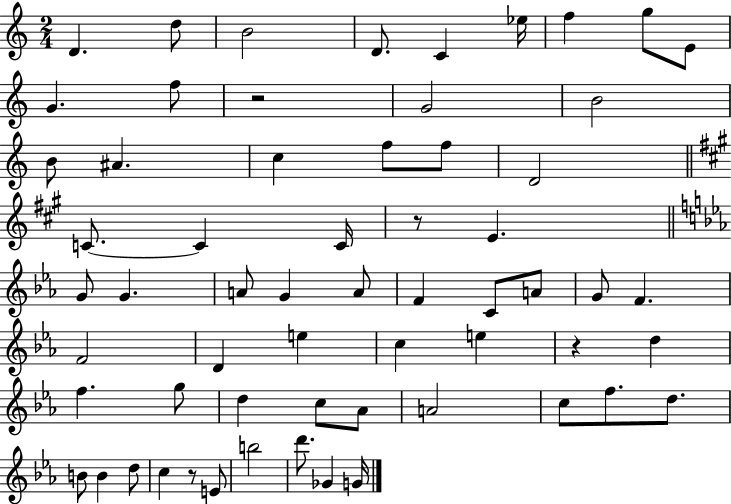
D4/q. D5/e B4/h D4/e. C4/q Eb5/s F5/q G5/e E4/e G4/q. F5/e R/h G4/h B4/h B4/e A#4/q. C5/q F5/e F5/e D4/h C4/e. C4/q C4/s R/e E4/q. G4/e G4/q. A4/e G4/q A4/e F4/q C4/e A4/e G4/e F4/q. F4/h D4/q E5/q C5/q E5/q R/q D5/q F5/q. G5/e D5/q C5/e Ab4/e A4/h C5/e F5/e. D5/e. B4/e B4/q D5/e C5/q R/e E4/e B5/h D6/e. Gb4/q G4/s